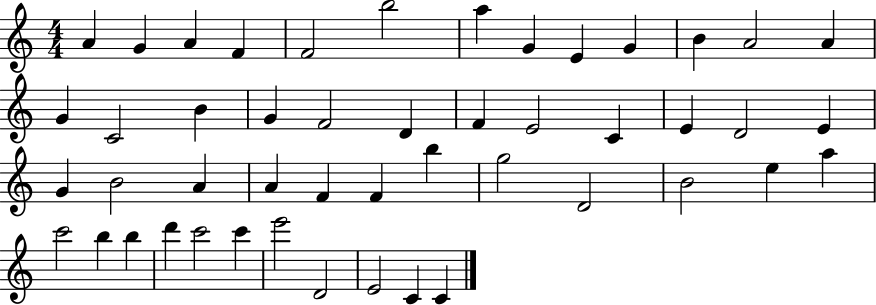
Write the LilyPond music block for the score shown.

{
  \clef treble
  \numericTimeSignature
  \time 4/4
  \key c \major
  a'4 g'4 a'4 f'4 | f'2 b''2 | a''4 g'4 e'4 g'4 | b'4 a'2 a'4 | \break g'4 c'2 b'4 | g'4 f'2 d'4 | f'4 e'2 c'4 | e'4 d'2 e'4 | \break g'4 b'2 a'4 | a'4 f'4 f'4 b''4 | g''2 d'2 | b'2 e''4 a''4 | \break c'''2 b''4 b''4 | d'''4 c'''2 c'''4 | e'''2 d'2 | e'2 c'4 c'4 | \break \bar "|."
}